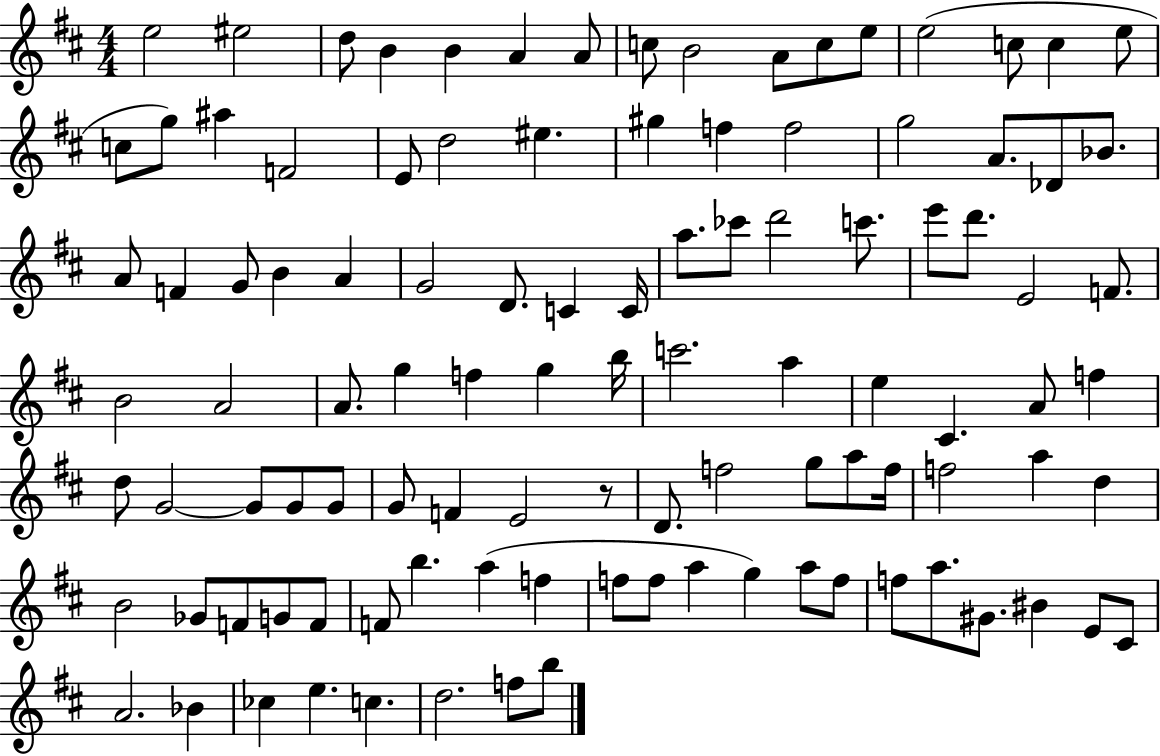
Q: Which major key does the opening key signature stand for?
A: D major